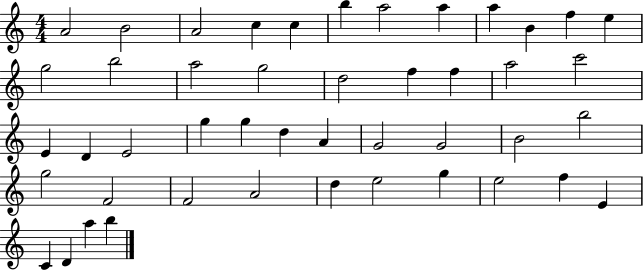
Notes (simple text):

A4/h B4/h A4/h C5/q C5/q B5/q A5/h A5/q A5/q B4/q F5/q E5/q G5/h B5/h A5/h G5/h D5/h F5/q F5/q A5/h C6/h E4/q D4/q E4/h G5/q G5/q D5/q A4/q G4/h G4/h B4/h B5/h G5/h F4/h F4/h A4/h D5/q E5/h G5/q E5/h F5/q E4/q C4/q D4/q A5/q B5/q